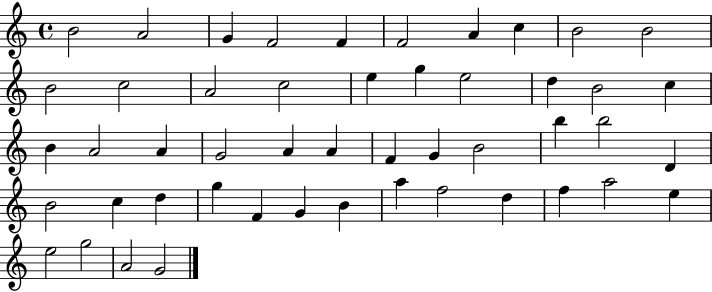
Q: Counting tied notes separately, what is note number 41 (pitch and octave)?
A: F5